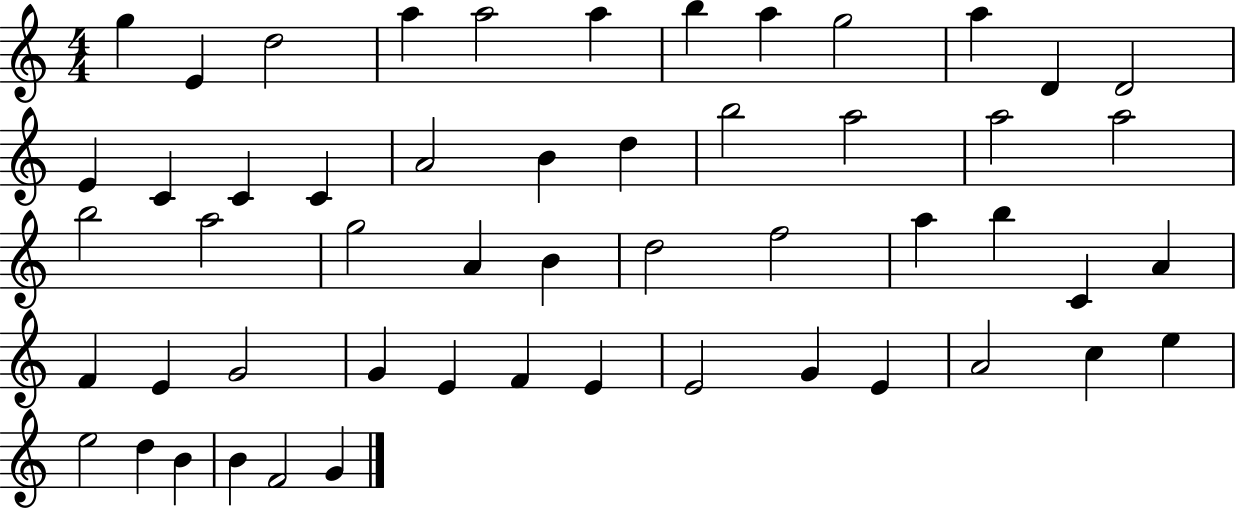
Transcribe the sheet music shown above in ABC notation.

X:1
T:
M:4/4
L:1/8
K:C
g2 E2 d4 | a2 a4 a2 | b2 a2 g4 | a2 D2 D4 |
E2 C2 C2 C2 | A4 B2 d2 | b4 a4 | a4 a4 |
b4 a4 | g4 A2 B2 | d4 f4 | a2 b2 C2 A2 |
F2 E2 G4 | G2 E2 F2 E2 | E4 G2 E2 | A4 c2 e2 |
e4 d2 B2 | B2 F4 G2 |]